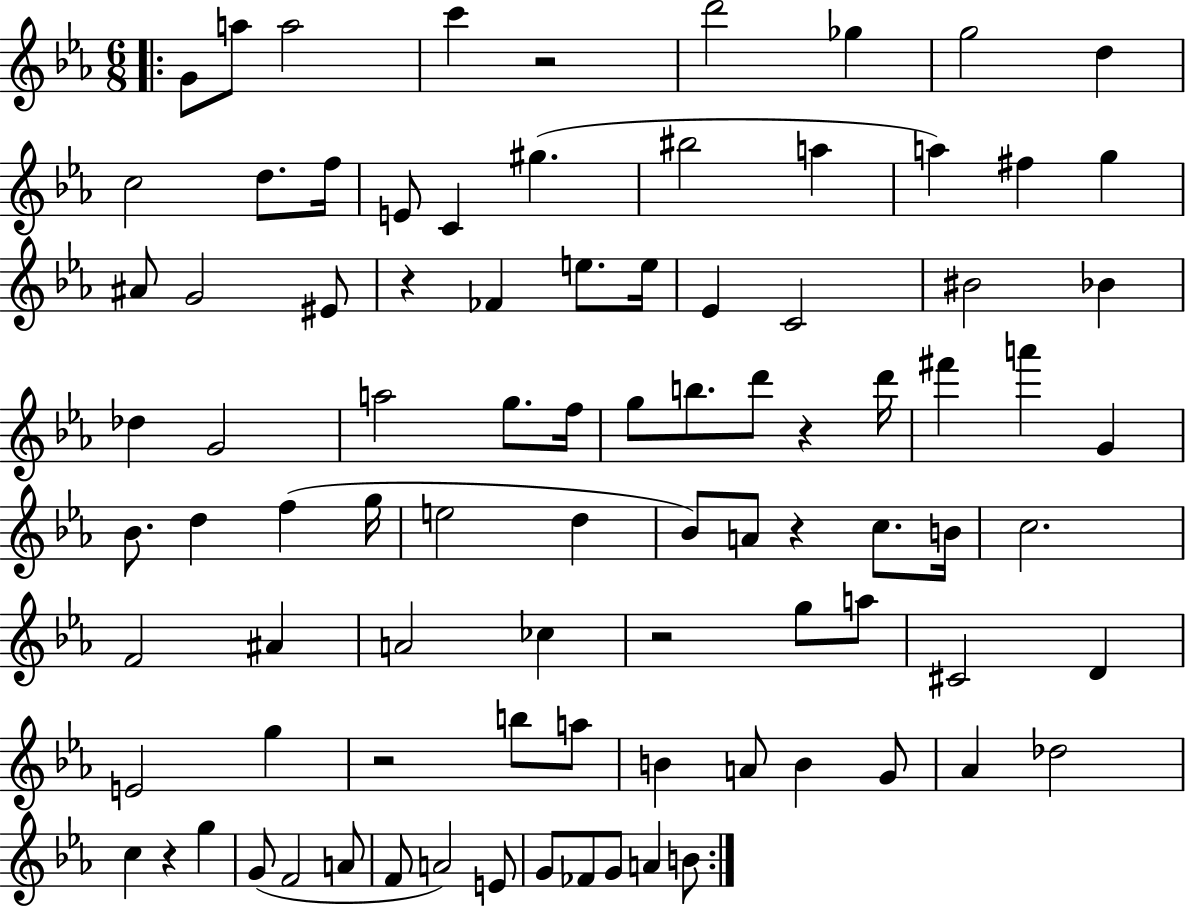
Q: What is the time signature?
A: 6/8